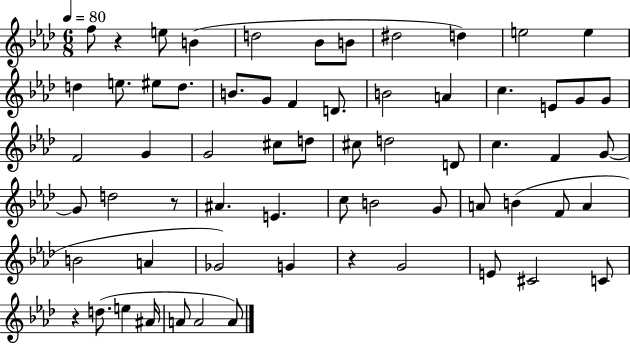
X:1
T:
M:6/8
L:1/8
Q:1/4=80
K:Ab
f z2 =e (=B2 | =d4 B =B | ^d4 =d2) | =e4 =e2 |
=d2 =e3/2 ^e =d3/2 | =B3/2 G F2 =D3/2 | =B4 =A2 | c3 =E G G |
F4 G2 | G4 ^c =d | ^c =d4 =D | c3 F2 G- |
G =d4 z | ^A3 =E3 | c =B4 G | =A (=B2 F =A2 |
=B4 =A2 | _G4) =G2 | z2 G4 | =E ^C4 =C |
z2 (=d3/2 =e2 ^A/2 | =A =A4 =A) |]